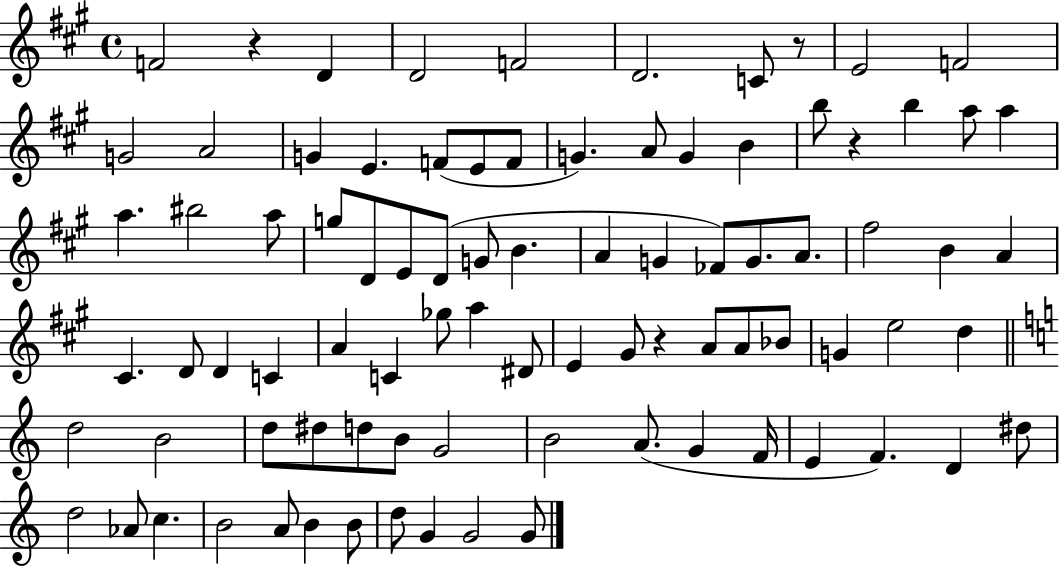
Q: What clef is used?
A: treble